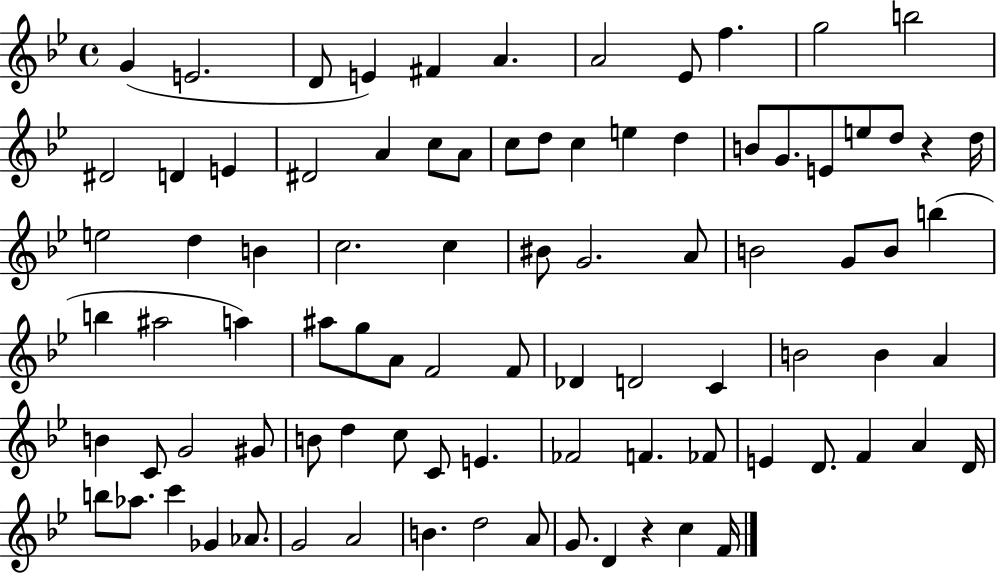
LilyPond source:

{
  \clef treble
  \time 4/4
  \defaultTimeSignature
  \key bes \major
  g'4( e'2. | d'8 e'4) fis'4 a'4. | a'2 ees'8 f''4. | g''2 b''2 | \break dis'2 d'4 e'4 | dis'2 a'4 c''8 a'8 | c''8 d''8 c''4 e''4 d''4 | b'8 g'8. e'8 e''8 d''8 r4 d''16 | \break e''2 d''4 b'4 | c''2. c''4 | bis'8 g'2. a'8 | b'2 g'8 b'8 b''4( | \break b''4 ais''2 a''4) | ais''8 g''8 a'8 f'2 f'8 | des'4 d'2 c'4 | b'2 b'4 a'4 | \break b'4 c'8 g'2 gis'8 | b'8 d''4 c''8 c'8 e'4. | fes'2 f'4. fes'8 | e'4 d'8. f'4 a'4 d'16 | \break b''8 aes''8. c'''4 ges'4 aes'8. | g'2 a'2 | b'4. d''2 a'8 | g'8. d'4 r4 c''4 f'16 | \break \bar "|."
}